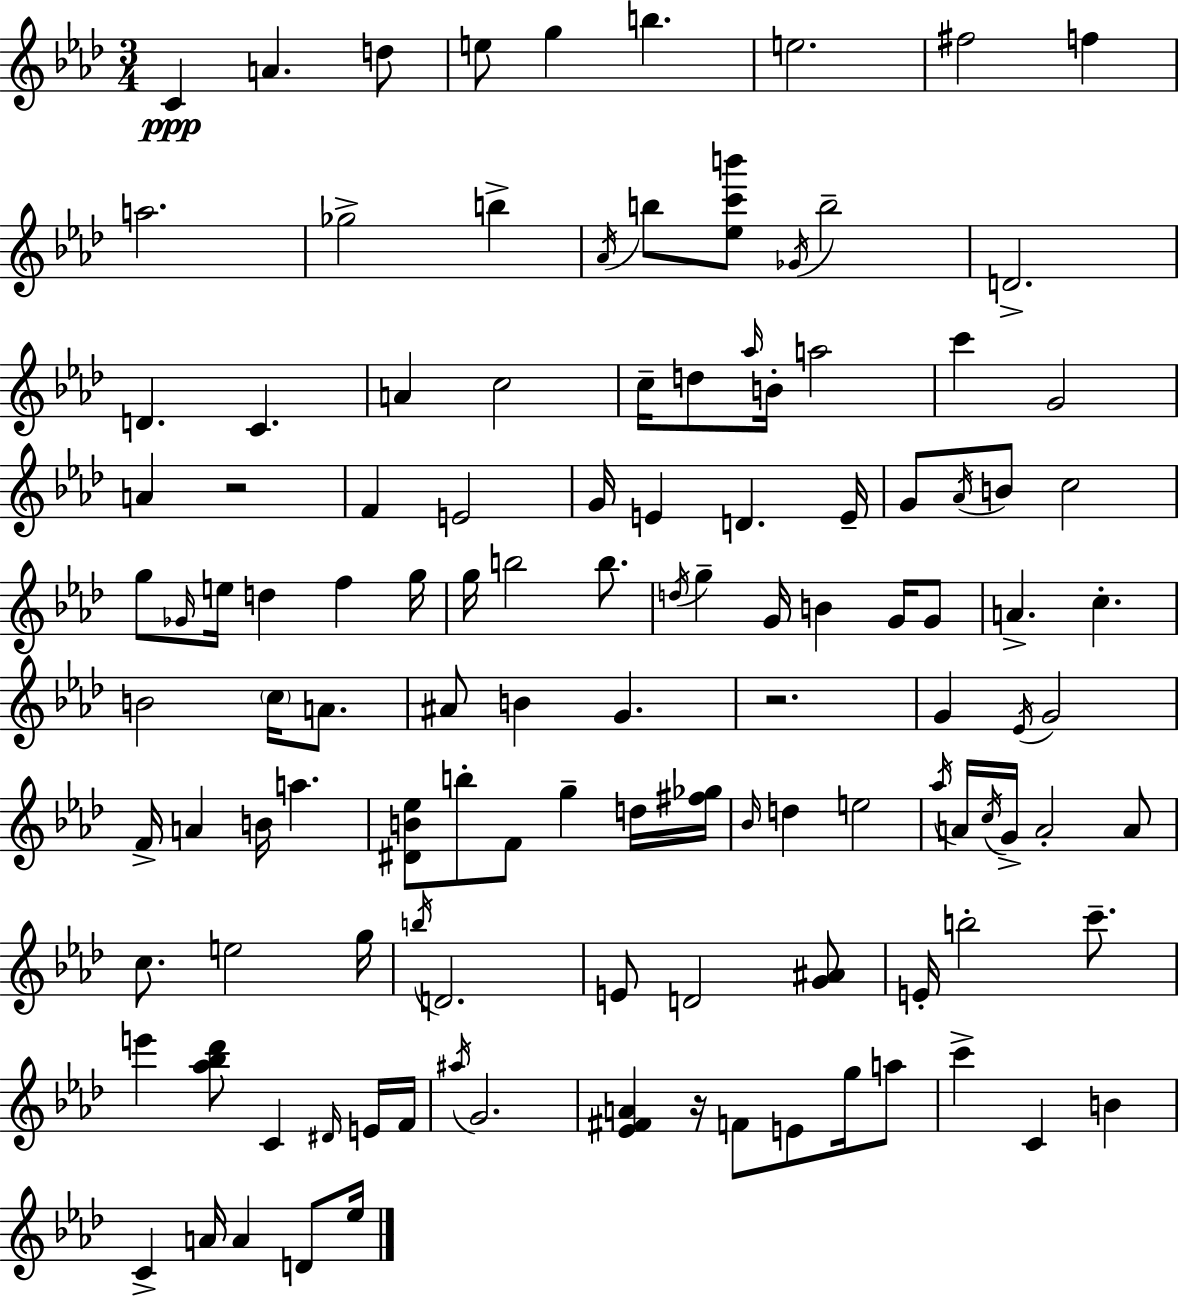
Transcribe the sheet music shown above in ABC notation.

X:1
T:
M:3/4
L:1/8
K:Fm
!ppp!C2 =A3 =d | =e g2 =b3 | =e6 | ^f4 =f2 |
=a6 | !accent!_g4 !accent!=b2 | {/A/2} =b [ec'=b'] {/_G/2} !tenuto!=b4 | !accent!=D6 |
=D3 C3 | =A2 c4 | !tenuto!c/2 =d {a/2} .=B/2 =a4 | c'2 G4 |
=A2 z4 | F2 =E4 | G/2 =E2 =D3 !tenuto!=E/2 | G {/A/2} =B c4 |
g {_G/2} =e/2 =d2 f2 =g/2 | g/2 =b4 =b3/2 | {/=d/2} !tenuto!g2 G/2 =B2 G/2 G | !accent!=A3 .c3 |
=B4 c/2 =A3/2 | ^A =B2 G3 | z6 | G2 {/E/2} G4 |
!accent!F/2 =A2 =B/2 =a3 | [^D=Be] .=b F !tenuto!g2 =d/2 [^f_g]/2 | {B/2} =d2 =e4 | {/a/2} =A/2 {/c/2} !accent!G/2 .=A4 =A |
c3/2 =e4 g/2 | {/=b/2} =D6 | =E =D4 [G^A] | .=E/2 .=b4 !tenuto!c'3/2 |
=e'2 [abd'] C2 {^D/2} =E/2 F/2 | {/^a/2} G6 | [E^F=A]2 z/2 =F =E g/2 =a | !accent!c'2 C2 =B2 |
!accent!C2 =A/2 =A2 =D e/2 |]